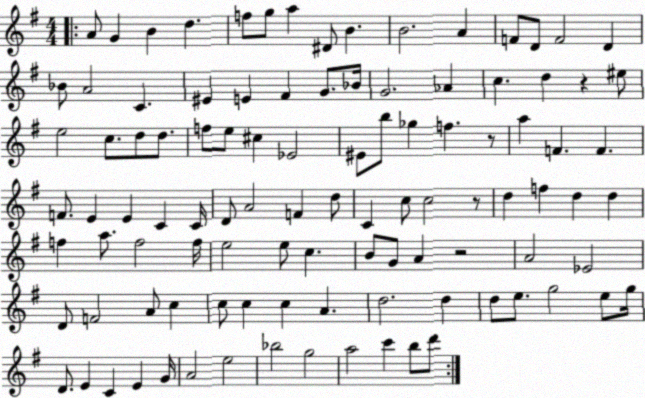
X:1
T:
M:4/4
L:1/8
K:G
|: A G2 B2 d3 | =f g a2 ^D B3 | B6 A2 | =F D =F4 D2 |
_B A4 C3 | ^E2 =E2 F2 G3/2 _B/2 | G6 _A2 | c3 d2 z2 ^e |
e4 c3/2 d d3/2 | =f e ^c2 _E4 | ^E b _g2 =f3 z | a2 =F3 =F3 |
=F3/2 E2 E2 C2 C/2 | D A4 =F2 d | C2 c c4 z | d2 =f2 d2 d2 |
=f2 a3/2 =f4 =f/2 | e4 e c3 | B G A2 z4 | A4 _E4 |
D =F4 A c2 | c c2 c2 A3 | d6 d2 | d e3/2 g4 e g/2 |
D3/2 E2 C2 E2 G/2 | A4 e4 | _b4 g4 | a4 c'2 b d' :|